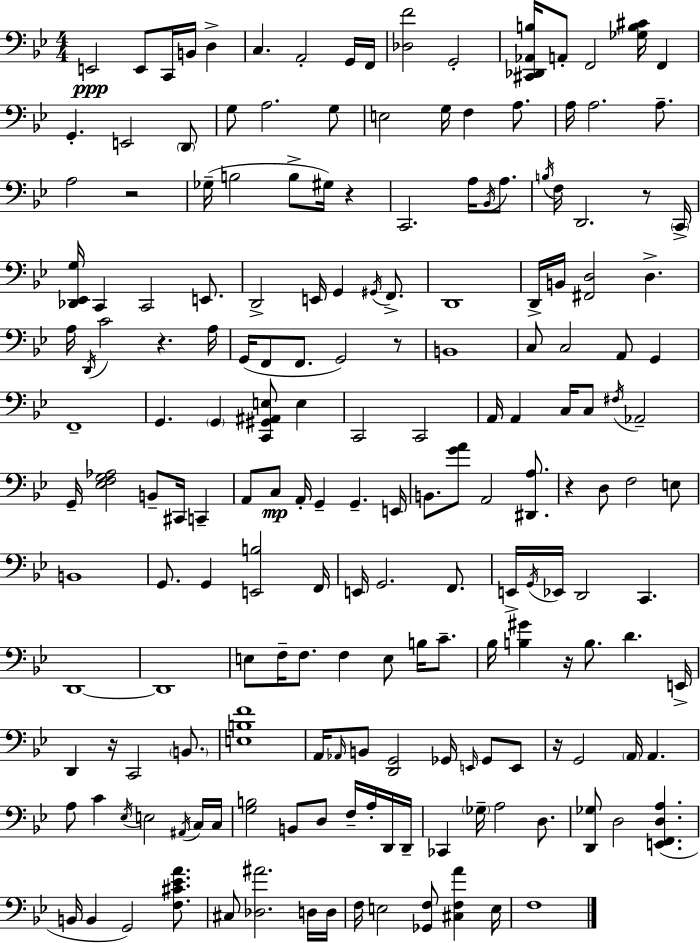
E2/h E2/e C2/s B2/s D3/q C3/q. A2/h G2/s F2/s [Db3,F4]/h G2/h [C#2,Db2,Ab2,B3]/s A2/e F2/h [Gb3,B3,C#4]/s F2/q G2/q. E2/h D2/e G3/e A3/h. G3/e E3/h G3/s F3/q A3/e. A3/s A3/h. A3/e. A3/h R/h Gb3/s B3/h B3/e G#3/s R/q C2/h. A3/s {Bb2/s} A3/e. {B3/s} F3/s D2/h. R/e C2/s [Db2,Eb2,G3]/s C2/q C2/h E2/e. D2/h E2/s G2/q {G#2/s} F2/e. D2/w D2/s B2/s [F#2,D3]/h D3/q. A3/s {D2/s} C4/h R/q. A3/s G2/s F2/e F2/e. G2/h R/e B2/w C3/e C3/h A2/e G2/q F2/w G2/q. G2/q [C2,G#2,A#2,E3]/e E3/q C2/h C2/h A2/s A2/q C3/s C3/e {F#3/s} Ab2/h G2/s [Eb3,F3,G3,Ab3]/h B2/e C#2/s C2/q A2/e C3/e A2/s G2/q G2/q. E2/s B2/e. [G4,A4]/e A2/h [D#2,A3]/e. R/q D3/e F3/h E3/e B2/w G2/e. G2/q [E2,B3]/h F2/s E2/s G2/h. F2/e. E2/s {G2/s} Eb2/s D2/h C2/q. D2/w D2/w E3/e F3/s F3/e. F3/q E3/e B3/s C4/e. Bb3/s [B3,G#4]/q R/s B3/e. D4/q. E2/s D2/q R/s C2/h B2/e. [E3,B3,F4]/w A2/s {Ab2/s} B2/e [D2,G2]/h Gb2/s {E2/s} Gb2/e E2/e R/s G2/h A2/s A2/q. A3/e C4/q {Eb3/s} E3/h {A#2/s} C3/s C3/s [G3,B3]/h B2/e D3/e F3/s A3/s D2/s D2/s Cb2/q Gb3/s A3/h D3/e. [D2,Gb3]/e D3/h [E2,F2,D3,A3]/q. B2/s B2/q G2/h [F3,C#4,Eb4,A4]/e. C#3/e [Db3,A#4]/h. D3/s D3/s F3/s E3/h [Gb2,F3]/e [C#3,F3,A4]/q E3/s F3/w